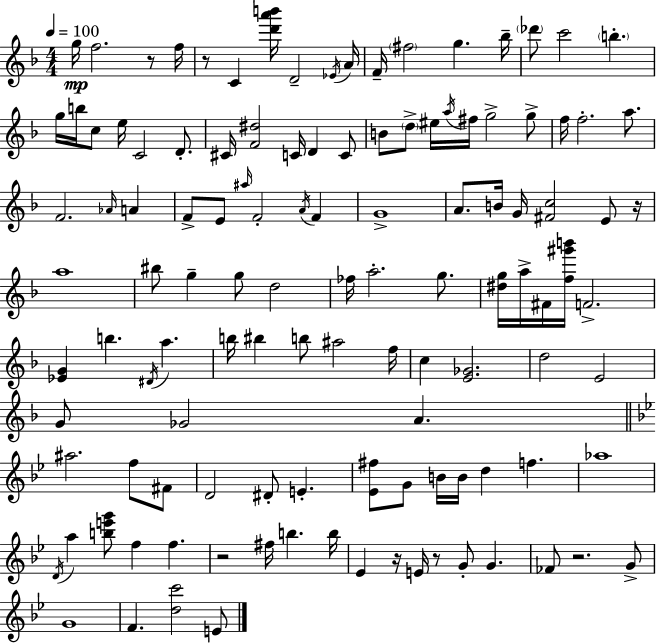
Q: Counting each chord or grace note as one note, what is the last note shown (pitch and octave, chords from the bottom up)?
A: E4